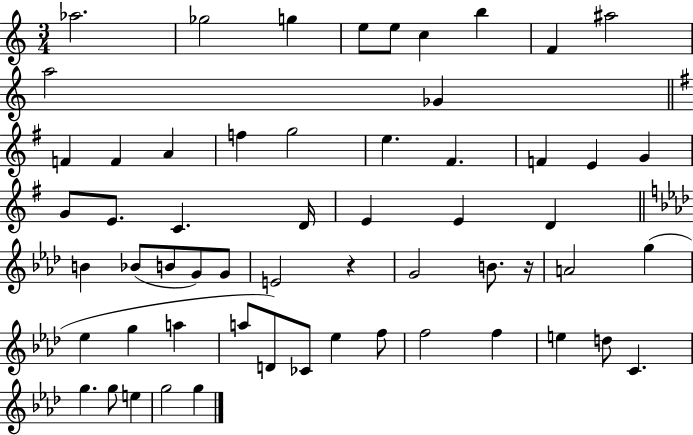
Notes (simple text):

Ab5/h. Gb5/h G5/q E5/e E5/e C5/q B5/q F4/q A#5/h A5/h Gb4/q F4/q F4/q A4/q F5/q G5/h E5/q. F#4/q. F4/q E4/q G4/q G4/e E4/e. C4/q. D4/s E4/q E4/q D4/q B4/q Bb4/e B4/e G4/e G4/e E4/h R/q G4/h B4/e. R/s A4/h G5/q Eb5/q G5/q A5/q A5/e D4/e Cb4/e Eb5/q F5/e F5/h F5/q E5/q D5/e C4/q. G5/q. G5/e E5/q G5/h G5/q